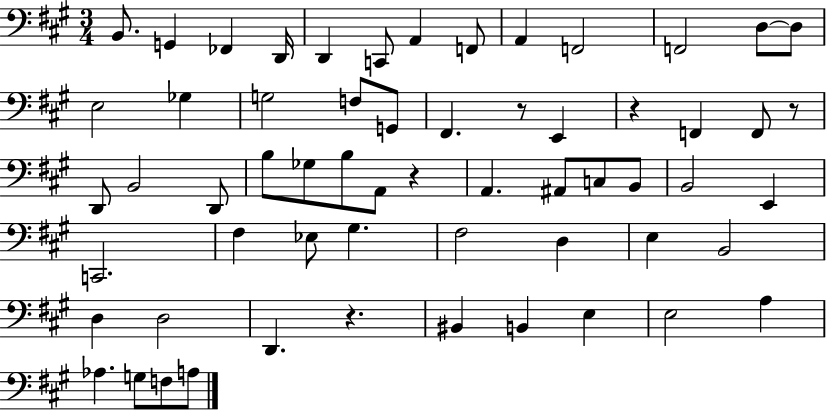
X:1
T:
M:3/4
L:1/8
K:A clef=bass
B,,3/2 =G,,2 _F,,2 D,,/2 | D,,2 =C,, A,,2 =F,, | A,,2 =F,,4 | =F,,4 D,- D, |
E,4 _G,2 | =G,4 =F, =G,, | F,,3 z E,,2 | z2 =F,,2 =F,, z |
D,, B,,4 D,, | B, _G, B, A,, z2 | A,,3 ^A,, =C, B,, | B,,4 E,,2 |
=C,,6 | F,2 _E, G,3 | F,4 D,2 | E,2 B,,4 |
D,2 D,4 | D,,3 z3 | ^B,,2 =B,,2 E,2 | E,4 A,2 |
_A,3 =G, =F, =A, |]